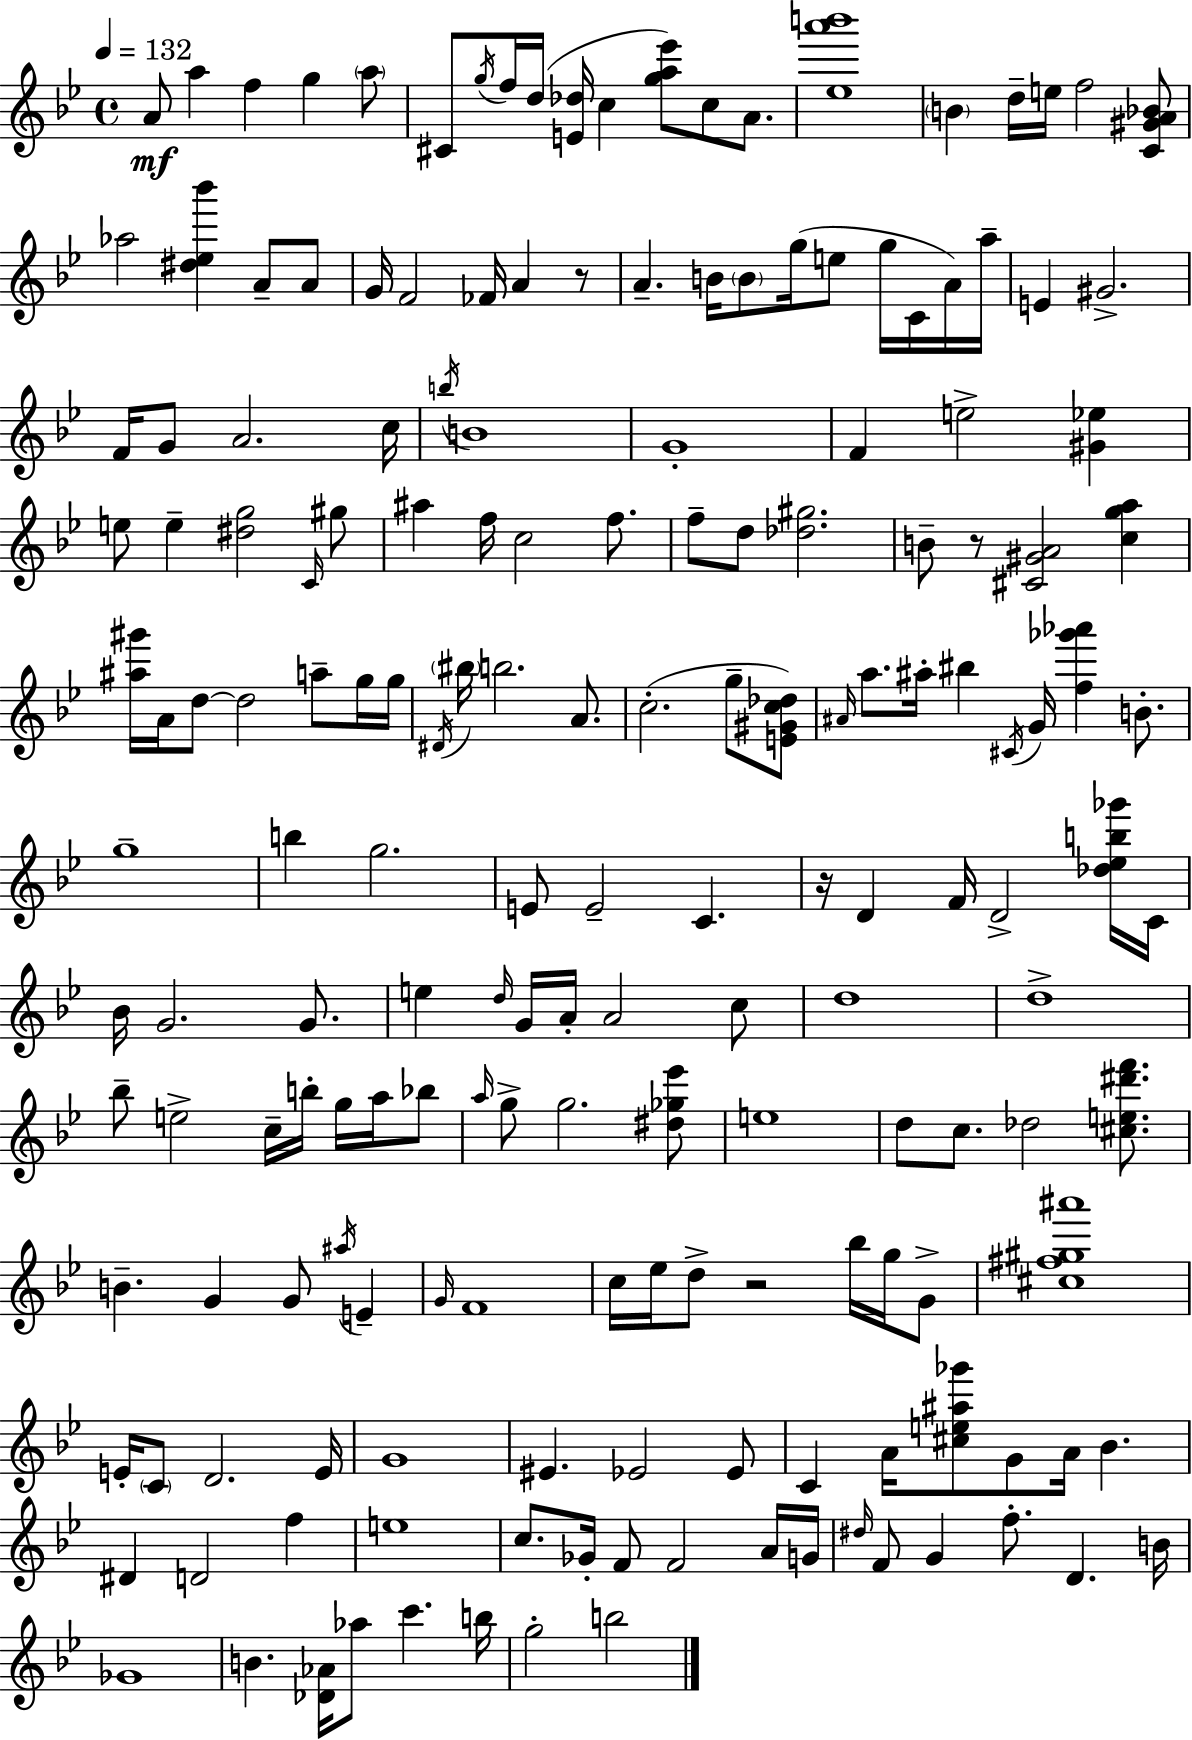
X:1
T:
M:C
L:1/8
Q:1/4=132
K:Gm
!mf!A a2 f2 g2 a | ^C {/g/2} f/2 (d/2 [=E_d]/2 =c2 [ga_e']) =c A3/2 | [ea'=b']8 | =B2 !tenuto!d/2 =e/2 f4 [C^GA_B] |
_a4 [^deb']2 !tenuto!=A =A | G/2 F4 _F/2 A2 z | !tenuto!A3 =B/2 =B (g/2 =e g/2 C/2 A/2) !tenuto!a/2 | =E2 !accent!^G6 |
F/2 G A6 c/2 | {/=b/2} =B8 | .G8 | F2 !accent!=e4 [^G_e]2 |
=e !tenuto!=e2 [^dg]4 {C/2} ^g | ^a2 f/2 c4 f3/2 | !tenuto!f d [_d^g]6 | !tenuto!=B z [^C^GA]4 [=c=ga]2 |
[^a^g']/2 =A/2 d- d4 !tenuto!=a =g/2 =g/2 | {/^D/2} ^b/2 =b6 A3/2 | (.c6 !tenuto!g [=E^Gc_d]) | {^A/2} =a3/2 .^a/2 ^b2 {/^C/2} G/2 [f_g'_a']2 .=B3/2 |
!tenuto!g8 | =b2 g6 | =E !tenuto!=E4 C3 | z/2 D2 F/2 !accent!D4 [_de=b_g']/2 C/2 |
B/2 G6 G3/2 | =e2 {d/2} G/2 .A/2 A4 c | d8 | !accent!d8 |
!tenuto!b !accent!=e4 !tenuto!c/2 .=b/2 g/2 a/2 _b | {a/2} !accent!g g6 [^d_ge'] | =e8 | d c3/2 _d4 [^c=e^d'f']3/2 |
!tenuto!=B3 G2 G {/^a/2} !tenuto!=E2 | {G/2} F8 | c/2 e/2 !accent!d z4 b/2 g/2 !accent!G | [^c^f^g^a']8 |
.=E/2 C D6 =E/2 | G8 | ^E3 _E4 _E | C2 A/2 [^c=e^a_g'] =G =A/2 B3 |
^D2 =D4 f2 | =e8 | c3/2 ._G/2 F F4 A/2 =G/2 | {^d/2} F G2 .f3/2 =D3 =B/2 |
_G8 | =B3 [_D_A]/2 _a c'3 =b/2 | .g4 =b4 |]